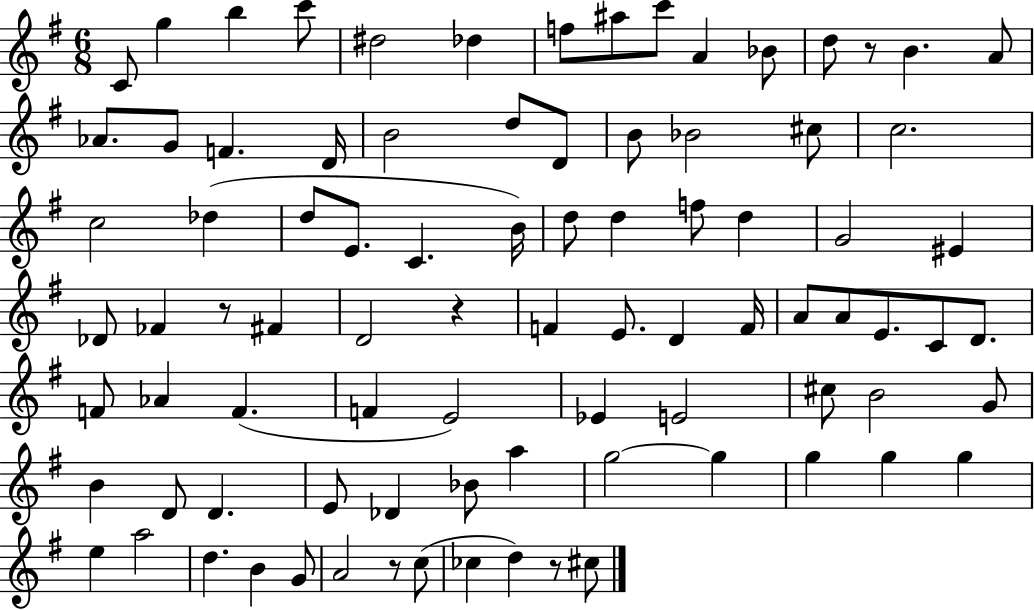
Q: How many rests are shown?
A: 5